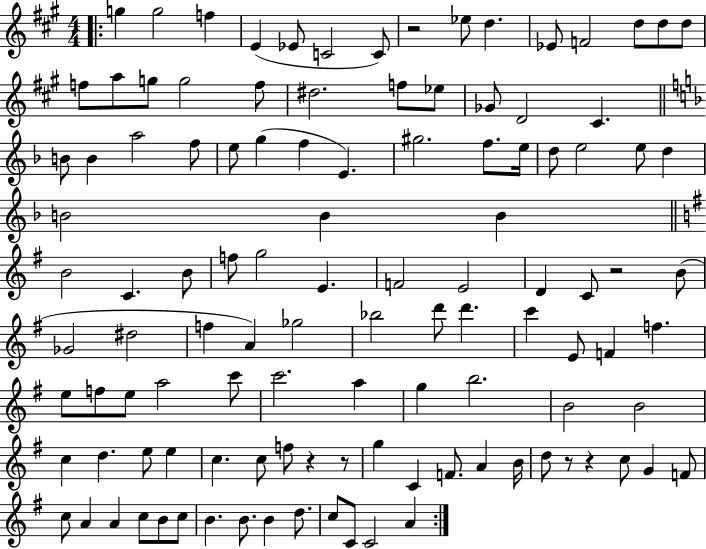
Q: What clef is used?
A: treble